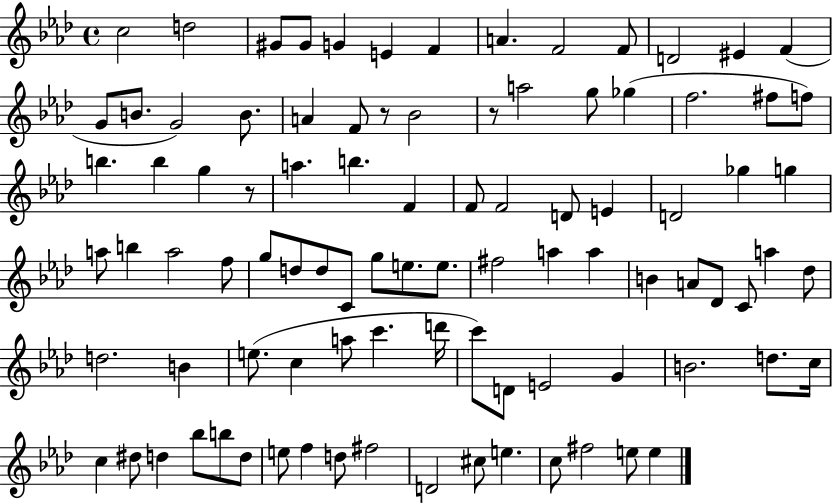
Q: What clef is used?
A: treble